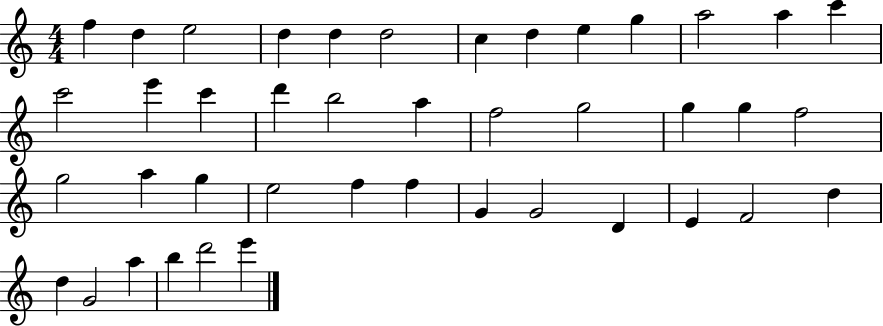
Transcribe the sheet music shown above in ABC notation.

X:1
T:
M:4/4
L:1/8
K:C
f2 d2 e4 | d2 d2 d4 | c2 d2 e2 g2 | a4 a2 c'2 |
c'4 e'2 c'2 | d'2 b4 a2 | f4 g4 | g2 g2 f4 |
g4 a2 g2 | e4 f2 f2 | G2 G4 D2 | E2 F4 d2 |
d2 G4 a2 | b2 d'4 e'2 |]